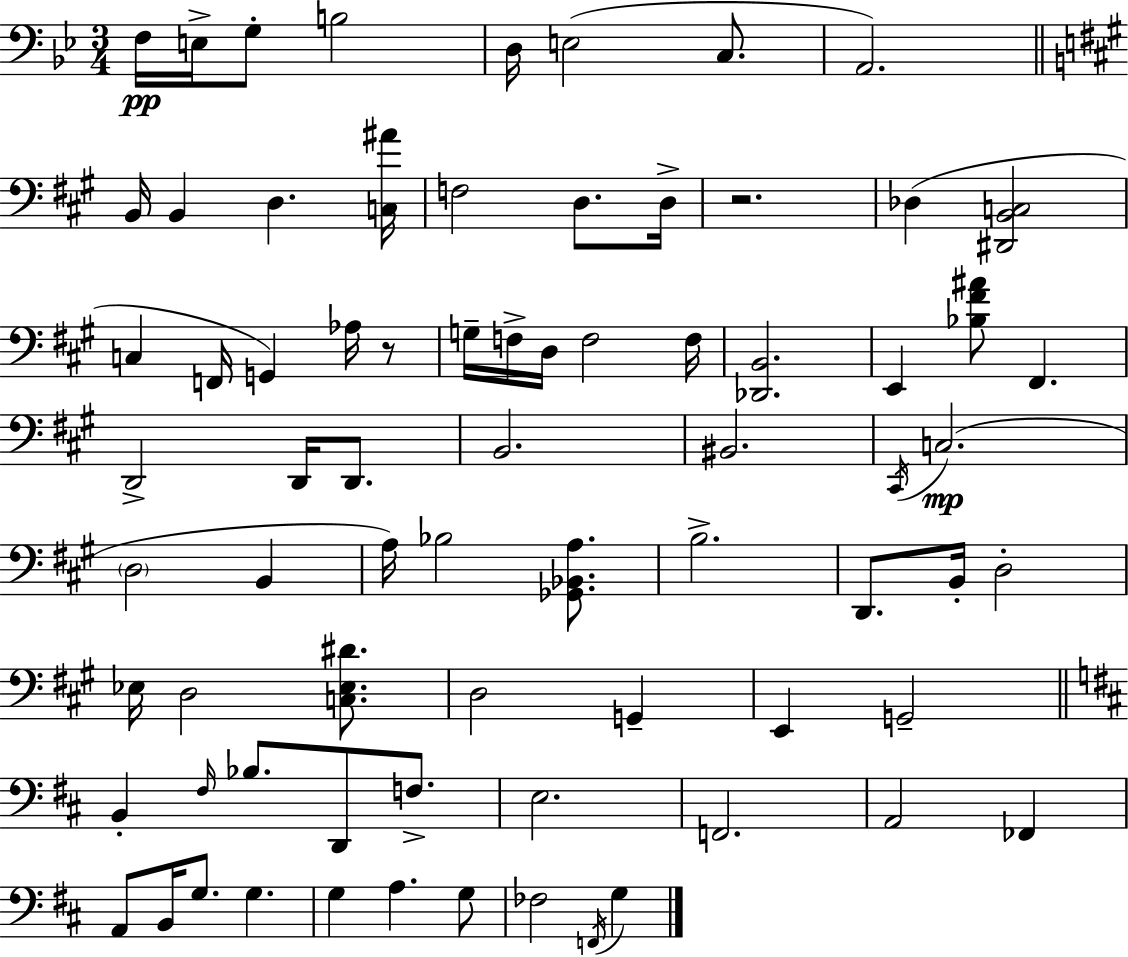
F3/s E3/s G3/e B3/h D3/s E3/h C3/e. A2/h. B2/s B2/q D3/q. [C3,A#4]/s F3/h D3/e. D3/s R/h. Db3/q [D#2,B2,C3]/h C3/q F2/s G2/q Ab3/s R/e G3/s F3/s D3/s F3/h F3/s [Db2,B2]/h. E2/q [Bb3,F#4,A#4]/e F#2/q. D2/h D2/s D2/e. B2/h. B#2/h. {C#2/s} C3/h. D3/h B2/q A3/s Bb3/h [Gb2,Bb2,A3]/e. B3/h. D2/e. B2/s D3/h Eb3/s D3/h [C3,Eb3,D#4]/e. D3/h G2/q E2/q G2/h B2/q {F#3/s} Bb3/e. D2/e F3/e. E3/h. F2/h. A2/h Fb2/q A2/e B2/s G3/e. G3/q. G3/q A3/q. G3/e Fb3/h {F2/s} G3/q